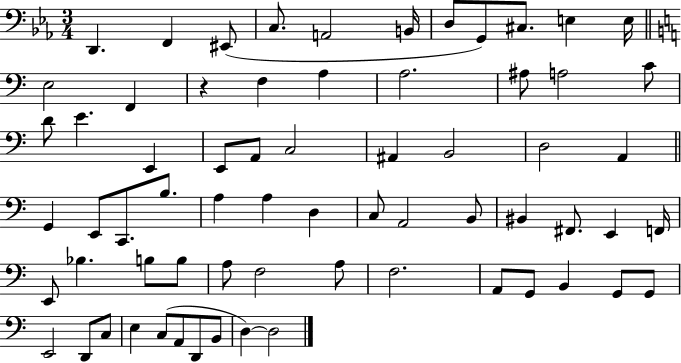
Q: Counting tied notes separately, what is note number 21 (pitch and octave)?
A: E4